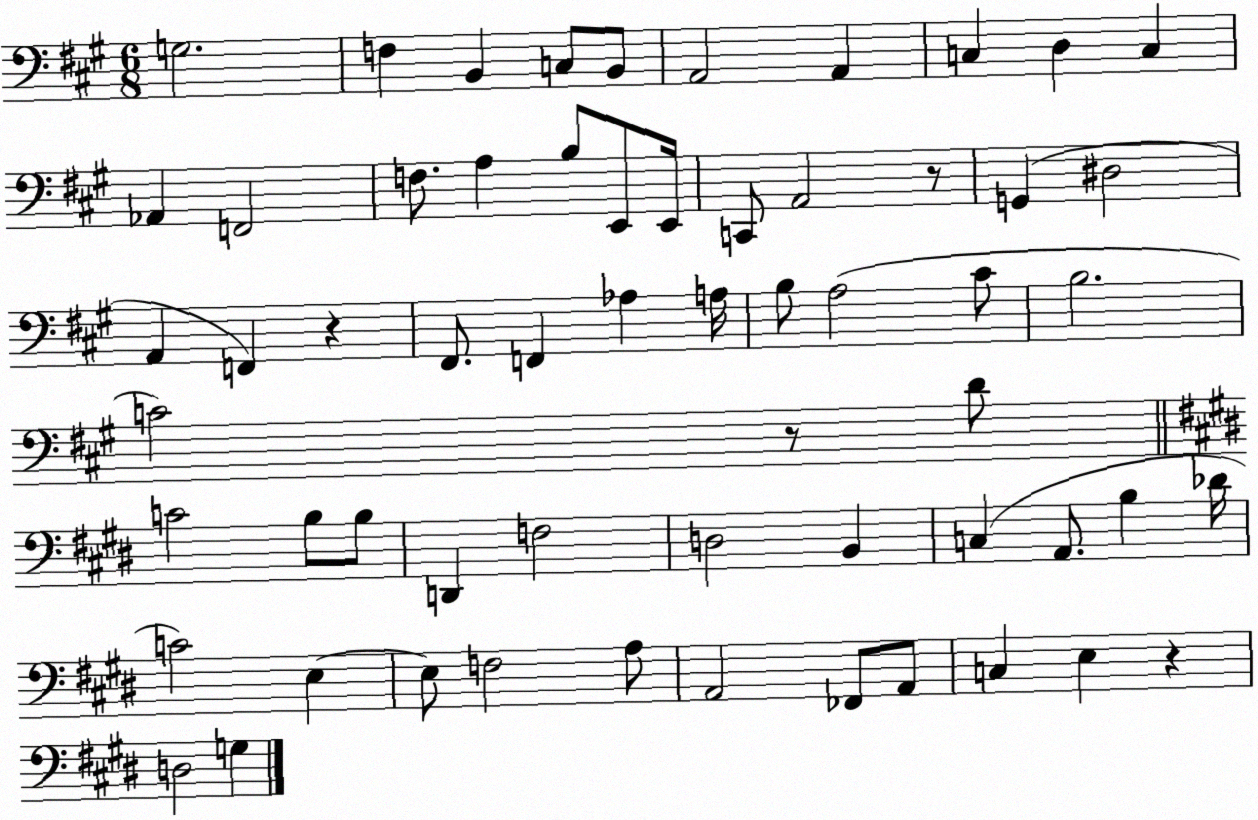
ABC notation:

X:1
T:
M:6/8
L:1/8
K:A clef=bass
=G,6 | =F,2 B,,2 =C, B,, | A,,4 A,,2 | =C,2 D,2 =C,2 |
_A,,2 =F,,4 | =F,3/2 A,2 B, E,, E,,/2 | =C,, A,,4 z | (=G,,2 ^D,4 |
A,,2 =F,,2) z2 | F,,3/2 =F,,2 _A,2 =A,/2 | B, (A,4 C | B,6 |
=C4) z D ||
K:E clef=bass
=C4 B, B, | =D,,2 =F,4 | =D,4 B,,2 | (=C,2 A,,3/2 B,2 _D/2 |
=C4) E,2- | E, =F,4 A, | A,,4 _F,, A,, | =C,2 E,2 z2 |
=D,4 =G,2 |]